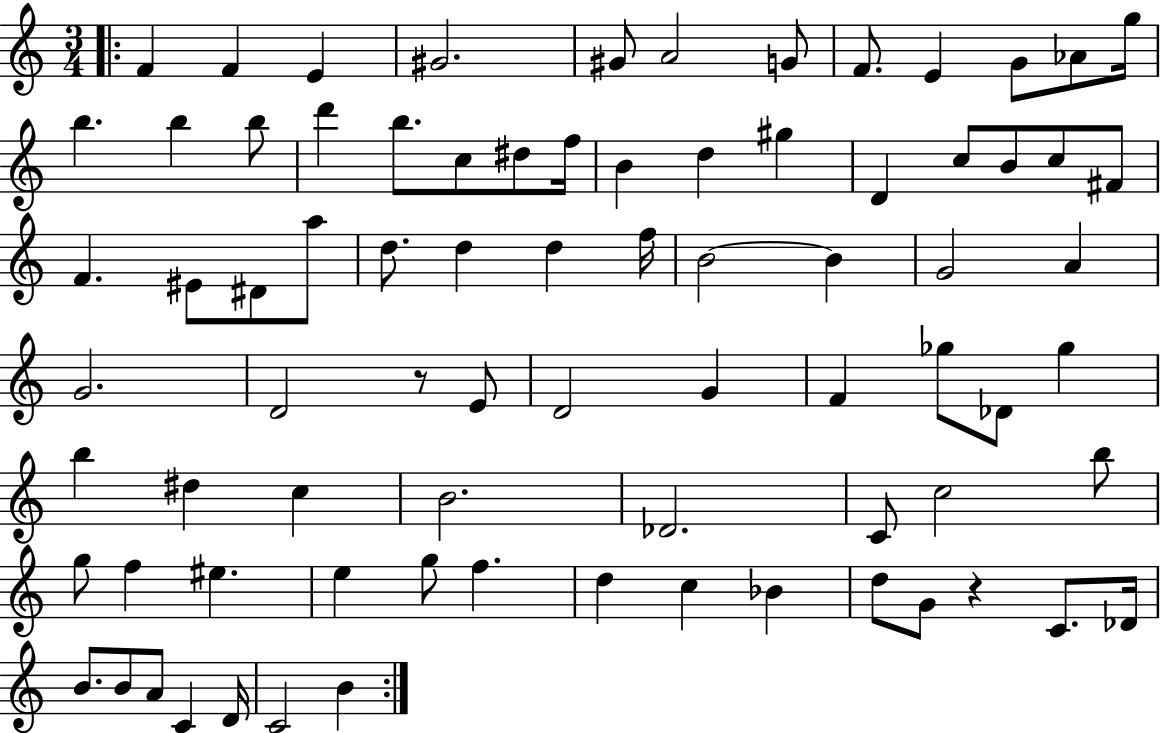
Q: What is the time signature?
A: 3/4